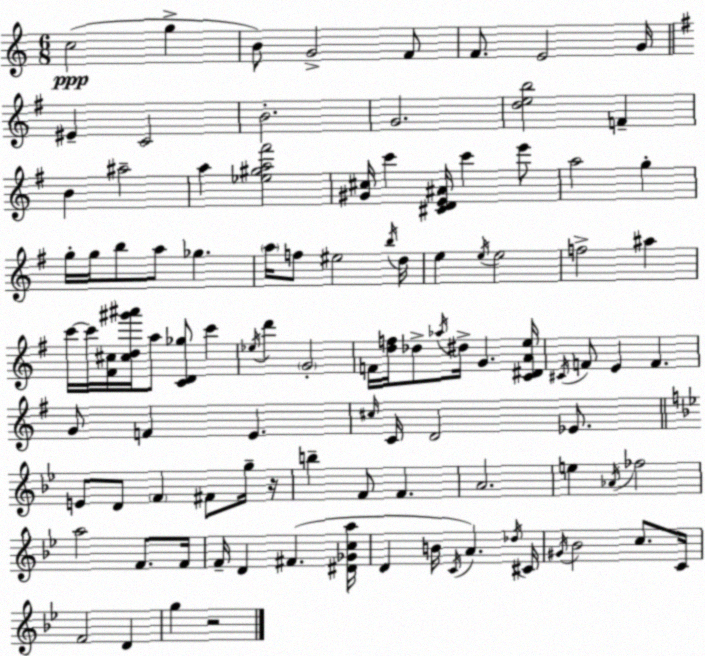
X:1
T:
M:6/8
L:1/8
K:Am
(!ppp!c4 !accent!g2 | B) !accent!G4 F | F3/2 E4 G/2 ||
K:Em
!tenuto!^E2 C4 | .B6 | G6 | [deb]4 !tenuto!=F2 |
B2 !tenuto!^a4 | a2 [_e^gaf']4 | [^G^c]/2 =c'2 [^CDE^A]/2 =c'2 e' | a4 .g2 |
.g/2 g/2 b a _g3 | a/2 =f ^e4 {/b/2} d/2 | e2 {/e/2} e4 | !accent!=f4 ^a2 |
c'/2- c'/2 [F^c]/2 [^cd^g'^a']/2 =a [=CD_g] =c'2 | {/_e/2} d'2 .G4 | =F/2 [d=f]/2 !accent!_d {/_a/2} !accent!^d/2 G3 [C^D=Ae]/2 | {/^C/2} =F E2 =F3 |
G =F2 E3 | {^c/2} =C/2 D4 _E3/2 ||
K:Gm
=E D F2 ^F !tenuto!g/2 z/2 | !tenuto!=b2 F F3 | A6 | =e2 {/_A/2} _f4 |
a4 F3/2 F/2 | !tenuto!F/2 D2 (^F3 [^D_Gca]/2 | D2 =B/2 {/C/2} A3) {/_d/2} ^C/2 | {/^G/2} B4 c3/2 C/2 |
F4 D2 | g2 z4 |]